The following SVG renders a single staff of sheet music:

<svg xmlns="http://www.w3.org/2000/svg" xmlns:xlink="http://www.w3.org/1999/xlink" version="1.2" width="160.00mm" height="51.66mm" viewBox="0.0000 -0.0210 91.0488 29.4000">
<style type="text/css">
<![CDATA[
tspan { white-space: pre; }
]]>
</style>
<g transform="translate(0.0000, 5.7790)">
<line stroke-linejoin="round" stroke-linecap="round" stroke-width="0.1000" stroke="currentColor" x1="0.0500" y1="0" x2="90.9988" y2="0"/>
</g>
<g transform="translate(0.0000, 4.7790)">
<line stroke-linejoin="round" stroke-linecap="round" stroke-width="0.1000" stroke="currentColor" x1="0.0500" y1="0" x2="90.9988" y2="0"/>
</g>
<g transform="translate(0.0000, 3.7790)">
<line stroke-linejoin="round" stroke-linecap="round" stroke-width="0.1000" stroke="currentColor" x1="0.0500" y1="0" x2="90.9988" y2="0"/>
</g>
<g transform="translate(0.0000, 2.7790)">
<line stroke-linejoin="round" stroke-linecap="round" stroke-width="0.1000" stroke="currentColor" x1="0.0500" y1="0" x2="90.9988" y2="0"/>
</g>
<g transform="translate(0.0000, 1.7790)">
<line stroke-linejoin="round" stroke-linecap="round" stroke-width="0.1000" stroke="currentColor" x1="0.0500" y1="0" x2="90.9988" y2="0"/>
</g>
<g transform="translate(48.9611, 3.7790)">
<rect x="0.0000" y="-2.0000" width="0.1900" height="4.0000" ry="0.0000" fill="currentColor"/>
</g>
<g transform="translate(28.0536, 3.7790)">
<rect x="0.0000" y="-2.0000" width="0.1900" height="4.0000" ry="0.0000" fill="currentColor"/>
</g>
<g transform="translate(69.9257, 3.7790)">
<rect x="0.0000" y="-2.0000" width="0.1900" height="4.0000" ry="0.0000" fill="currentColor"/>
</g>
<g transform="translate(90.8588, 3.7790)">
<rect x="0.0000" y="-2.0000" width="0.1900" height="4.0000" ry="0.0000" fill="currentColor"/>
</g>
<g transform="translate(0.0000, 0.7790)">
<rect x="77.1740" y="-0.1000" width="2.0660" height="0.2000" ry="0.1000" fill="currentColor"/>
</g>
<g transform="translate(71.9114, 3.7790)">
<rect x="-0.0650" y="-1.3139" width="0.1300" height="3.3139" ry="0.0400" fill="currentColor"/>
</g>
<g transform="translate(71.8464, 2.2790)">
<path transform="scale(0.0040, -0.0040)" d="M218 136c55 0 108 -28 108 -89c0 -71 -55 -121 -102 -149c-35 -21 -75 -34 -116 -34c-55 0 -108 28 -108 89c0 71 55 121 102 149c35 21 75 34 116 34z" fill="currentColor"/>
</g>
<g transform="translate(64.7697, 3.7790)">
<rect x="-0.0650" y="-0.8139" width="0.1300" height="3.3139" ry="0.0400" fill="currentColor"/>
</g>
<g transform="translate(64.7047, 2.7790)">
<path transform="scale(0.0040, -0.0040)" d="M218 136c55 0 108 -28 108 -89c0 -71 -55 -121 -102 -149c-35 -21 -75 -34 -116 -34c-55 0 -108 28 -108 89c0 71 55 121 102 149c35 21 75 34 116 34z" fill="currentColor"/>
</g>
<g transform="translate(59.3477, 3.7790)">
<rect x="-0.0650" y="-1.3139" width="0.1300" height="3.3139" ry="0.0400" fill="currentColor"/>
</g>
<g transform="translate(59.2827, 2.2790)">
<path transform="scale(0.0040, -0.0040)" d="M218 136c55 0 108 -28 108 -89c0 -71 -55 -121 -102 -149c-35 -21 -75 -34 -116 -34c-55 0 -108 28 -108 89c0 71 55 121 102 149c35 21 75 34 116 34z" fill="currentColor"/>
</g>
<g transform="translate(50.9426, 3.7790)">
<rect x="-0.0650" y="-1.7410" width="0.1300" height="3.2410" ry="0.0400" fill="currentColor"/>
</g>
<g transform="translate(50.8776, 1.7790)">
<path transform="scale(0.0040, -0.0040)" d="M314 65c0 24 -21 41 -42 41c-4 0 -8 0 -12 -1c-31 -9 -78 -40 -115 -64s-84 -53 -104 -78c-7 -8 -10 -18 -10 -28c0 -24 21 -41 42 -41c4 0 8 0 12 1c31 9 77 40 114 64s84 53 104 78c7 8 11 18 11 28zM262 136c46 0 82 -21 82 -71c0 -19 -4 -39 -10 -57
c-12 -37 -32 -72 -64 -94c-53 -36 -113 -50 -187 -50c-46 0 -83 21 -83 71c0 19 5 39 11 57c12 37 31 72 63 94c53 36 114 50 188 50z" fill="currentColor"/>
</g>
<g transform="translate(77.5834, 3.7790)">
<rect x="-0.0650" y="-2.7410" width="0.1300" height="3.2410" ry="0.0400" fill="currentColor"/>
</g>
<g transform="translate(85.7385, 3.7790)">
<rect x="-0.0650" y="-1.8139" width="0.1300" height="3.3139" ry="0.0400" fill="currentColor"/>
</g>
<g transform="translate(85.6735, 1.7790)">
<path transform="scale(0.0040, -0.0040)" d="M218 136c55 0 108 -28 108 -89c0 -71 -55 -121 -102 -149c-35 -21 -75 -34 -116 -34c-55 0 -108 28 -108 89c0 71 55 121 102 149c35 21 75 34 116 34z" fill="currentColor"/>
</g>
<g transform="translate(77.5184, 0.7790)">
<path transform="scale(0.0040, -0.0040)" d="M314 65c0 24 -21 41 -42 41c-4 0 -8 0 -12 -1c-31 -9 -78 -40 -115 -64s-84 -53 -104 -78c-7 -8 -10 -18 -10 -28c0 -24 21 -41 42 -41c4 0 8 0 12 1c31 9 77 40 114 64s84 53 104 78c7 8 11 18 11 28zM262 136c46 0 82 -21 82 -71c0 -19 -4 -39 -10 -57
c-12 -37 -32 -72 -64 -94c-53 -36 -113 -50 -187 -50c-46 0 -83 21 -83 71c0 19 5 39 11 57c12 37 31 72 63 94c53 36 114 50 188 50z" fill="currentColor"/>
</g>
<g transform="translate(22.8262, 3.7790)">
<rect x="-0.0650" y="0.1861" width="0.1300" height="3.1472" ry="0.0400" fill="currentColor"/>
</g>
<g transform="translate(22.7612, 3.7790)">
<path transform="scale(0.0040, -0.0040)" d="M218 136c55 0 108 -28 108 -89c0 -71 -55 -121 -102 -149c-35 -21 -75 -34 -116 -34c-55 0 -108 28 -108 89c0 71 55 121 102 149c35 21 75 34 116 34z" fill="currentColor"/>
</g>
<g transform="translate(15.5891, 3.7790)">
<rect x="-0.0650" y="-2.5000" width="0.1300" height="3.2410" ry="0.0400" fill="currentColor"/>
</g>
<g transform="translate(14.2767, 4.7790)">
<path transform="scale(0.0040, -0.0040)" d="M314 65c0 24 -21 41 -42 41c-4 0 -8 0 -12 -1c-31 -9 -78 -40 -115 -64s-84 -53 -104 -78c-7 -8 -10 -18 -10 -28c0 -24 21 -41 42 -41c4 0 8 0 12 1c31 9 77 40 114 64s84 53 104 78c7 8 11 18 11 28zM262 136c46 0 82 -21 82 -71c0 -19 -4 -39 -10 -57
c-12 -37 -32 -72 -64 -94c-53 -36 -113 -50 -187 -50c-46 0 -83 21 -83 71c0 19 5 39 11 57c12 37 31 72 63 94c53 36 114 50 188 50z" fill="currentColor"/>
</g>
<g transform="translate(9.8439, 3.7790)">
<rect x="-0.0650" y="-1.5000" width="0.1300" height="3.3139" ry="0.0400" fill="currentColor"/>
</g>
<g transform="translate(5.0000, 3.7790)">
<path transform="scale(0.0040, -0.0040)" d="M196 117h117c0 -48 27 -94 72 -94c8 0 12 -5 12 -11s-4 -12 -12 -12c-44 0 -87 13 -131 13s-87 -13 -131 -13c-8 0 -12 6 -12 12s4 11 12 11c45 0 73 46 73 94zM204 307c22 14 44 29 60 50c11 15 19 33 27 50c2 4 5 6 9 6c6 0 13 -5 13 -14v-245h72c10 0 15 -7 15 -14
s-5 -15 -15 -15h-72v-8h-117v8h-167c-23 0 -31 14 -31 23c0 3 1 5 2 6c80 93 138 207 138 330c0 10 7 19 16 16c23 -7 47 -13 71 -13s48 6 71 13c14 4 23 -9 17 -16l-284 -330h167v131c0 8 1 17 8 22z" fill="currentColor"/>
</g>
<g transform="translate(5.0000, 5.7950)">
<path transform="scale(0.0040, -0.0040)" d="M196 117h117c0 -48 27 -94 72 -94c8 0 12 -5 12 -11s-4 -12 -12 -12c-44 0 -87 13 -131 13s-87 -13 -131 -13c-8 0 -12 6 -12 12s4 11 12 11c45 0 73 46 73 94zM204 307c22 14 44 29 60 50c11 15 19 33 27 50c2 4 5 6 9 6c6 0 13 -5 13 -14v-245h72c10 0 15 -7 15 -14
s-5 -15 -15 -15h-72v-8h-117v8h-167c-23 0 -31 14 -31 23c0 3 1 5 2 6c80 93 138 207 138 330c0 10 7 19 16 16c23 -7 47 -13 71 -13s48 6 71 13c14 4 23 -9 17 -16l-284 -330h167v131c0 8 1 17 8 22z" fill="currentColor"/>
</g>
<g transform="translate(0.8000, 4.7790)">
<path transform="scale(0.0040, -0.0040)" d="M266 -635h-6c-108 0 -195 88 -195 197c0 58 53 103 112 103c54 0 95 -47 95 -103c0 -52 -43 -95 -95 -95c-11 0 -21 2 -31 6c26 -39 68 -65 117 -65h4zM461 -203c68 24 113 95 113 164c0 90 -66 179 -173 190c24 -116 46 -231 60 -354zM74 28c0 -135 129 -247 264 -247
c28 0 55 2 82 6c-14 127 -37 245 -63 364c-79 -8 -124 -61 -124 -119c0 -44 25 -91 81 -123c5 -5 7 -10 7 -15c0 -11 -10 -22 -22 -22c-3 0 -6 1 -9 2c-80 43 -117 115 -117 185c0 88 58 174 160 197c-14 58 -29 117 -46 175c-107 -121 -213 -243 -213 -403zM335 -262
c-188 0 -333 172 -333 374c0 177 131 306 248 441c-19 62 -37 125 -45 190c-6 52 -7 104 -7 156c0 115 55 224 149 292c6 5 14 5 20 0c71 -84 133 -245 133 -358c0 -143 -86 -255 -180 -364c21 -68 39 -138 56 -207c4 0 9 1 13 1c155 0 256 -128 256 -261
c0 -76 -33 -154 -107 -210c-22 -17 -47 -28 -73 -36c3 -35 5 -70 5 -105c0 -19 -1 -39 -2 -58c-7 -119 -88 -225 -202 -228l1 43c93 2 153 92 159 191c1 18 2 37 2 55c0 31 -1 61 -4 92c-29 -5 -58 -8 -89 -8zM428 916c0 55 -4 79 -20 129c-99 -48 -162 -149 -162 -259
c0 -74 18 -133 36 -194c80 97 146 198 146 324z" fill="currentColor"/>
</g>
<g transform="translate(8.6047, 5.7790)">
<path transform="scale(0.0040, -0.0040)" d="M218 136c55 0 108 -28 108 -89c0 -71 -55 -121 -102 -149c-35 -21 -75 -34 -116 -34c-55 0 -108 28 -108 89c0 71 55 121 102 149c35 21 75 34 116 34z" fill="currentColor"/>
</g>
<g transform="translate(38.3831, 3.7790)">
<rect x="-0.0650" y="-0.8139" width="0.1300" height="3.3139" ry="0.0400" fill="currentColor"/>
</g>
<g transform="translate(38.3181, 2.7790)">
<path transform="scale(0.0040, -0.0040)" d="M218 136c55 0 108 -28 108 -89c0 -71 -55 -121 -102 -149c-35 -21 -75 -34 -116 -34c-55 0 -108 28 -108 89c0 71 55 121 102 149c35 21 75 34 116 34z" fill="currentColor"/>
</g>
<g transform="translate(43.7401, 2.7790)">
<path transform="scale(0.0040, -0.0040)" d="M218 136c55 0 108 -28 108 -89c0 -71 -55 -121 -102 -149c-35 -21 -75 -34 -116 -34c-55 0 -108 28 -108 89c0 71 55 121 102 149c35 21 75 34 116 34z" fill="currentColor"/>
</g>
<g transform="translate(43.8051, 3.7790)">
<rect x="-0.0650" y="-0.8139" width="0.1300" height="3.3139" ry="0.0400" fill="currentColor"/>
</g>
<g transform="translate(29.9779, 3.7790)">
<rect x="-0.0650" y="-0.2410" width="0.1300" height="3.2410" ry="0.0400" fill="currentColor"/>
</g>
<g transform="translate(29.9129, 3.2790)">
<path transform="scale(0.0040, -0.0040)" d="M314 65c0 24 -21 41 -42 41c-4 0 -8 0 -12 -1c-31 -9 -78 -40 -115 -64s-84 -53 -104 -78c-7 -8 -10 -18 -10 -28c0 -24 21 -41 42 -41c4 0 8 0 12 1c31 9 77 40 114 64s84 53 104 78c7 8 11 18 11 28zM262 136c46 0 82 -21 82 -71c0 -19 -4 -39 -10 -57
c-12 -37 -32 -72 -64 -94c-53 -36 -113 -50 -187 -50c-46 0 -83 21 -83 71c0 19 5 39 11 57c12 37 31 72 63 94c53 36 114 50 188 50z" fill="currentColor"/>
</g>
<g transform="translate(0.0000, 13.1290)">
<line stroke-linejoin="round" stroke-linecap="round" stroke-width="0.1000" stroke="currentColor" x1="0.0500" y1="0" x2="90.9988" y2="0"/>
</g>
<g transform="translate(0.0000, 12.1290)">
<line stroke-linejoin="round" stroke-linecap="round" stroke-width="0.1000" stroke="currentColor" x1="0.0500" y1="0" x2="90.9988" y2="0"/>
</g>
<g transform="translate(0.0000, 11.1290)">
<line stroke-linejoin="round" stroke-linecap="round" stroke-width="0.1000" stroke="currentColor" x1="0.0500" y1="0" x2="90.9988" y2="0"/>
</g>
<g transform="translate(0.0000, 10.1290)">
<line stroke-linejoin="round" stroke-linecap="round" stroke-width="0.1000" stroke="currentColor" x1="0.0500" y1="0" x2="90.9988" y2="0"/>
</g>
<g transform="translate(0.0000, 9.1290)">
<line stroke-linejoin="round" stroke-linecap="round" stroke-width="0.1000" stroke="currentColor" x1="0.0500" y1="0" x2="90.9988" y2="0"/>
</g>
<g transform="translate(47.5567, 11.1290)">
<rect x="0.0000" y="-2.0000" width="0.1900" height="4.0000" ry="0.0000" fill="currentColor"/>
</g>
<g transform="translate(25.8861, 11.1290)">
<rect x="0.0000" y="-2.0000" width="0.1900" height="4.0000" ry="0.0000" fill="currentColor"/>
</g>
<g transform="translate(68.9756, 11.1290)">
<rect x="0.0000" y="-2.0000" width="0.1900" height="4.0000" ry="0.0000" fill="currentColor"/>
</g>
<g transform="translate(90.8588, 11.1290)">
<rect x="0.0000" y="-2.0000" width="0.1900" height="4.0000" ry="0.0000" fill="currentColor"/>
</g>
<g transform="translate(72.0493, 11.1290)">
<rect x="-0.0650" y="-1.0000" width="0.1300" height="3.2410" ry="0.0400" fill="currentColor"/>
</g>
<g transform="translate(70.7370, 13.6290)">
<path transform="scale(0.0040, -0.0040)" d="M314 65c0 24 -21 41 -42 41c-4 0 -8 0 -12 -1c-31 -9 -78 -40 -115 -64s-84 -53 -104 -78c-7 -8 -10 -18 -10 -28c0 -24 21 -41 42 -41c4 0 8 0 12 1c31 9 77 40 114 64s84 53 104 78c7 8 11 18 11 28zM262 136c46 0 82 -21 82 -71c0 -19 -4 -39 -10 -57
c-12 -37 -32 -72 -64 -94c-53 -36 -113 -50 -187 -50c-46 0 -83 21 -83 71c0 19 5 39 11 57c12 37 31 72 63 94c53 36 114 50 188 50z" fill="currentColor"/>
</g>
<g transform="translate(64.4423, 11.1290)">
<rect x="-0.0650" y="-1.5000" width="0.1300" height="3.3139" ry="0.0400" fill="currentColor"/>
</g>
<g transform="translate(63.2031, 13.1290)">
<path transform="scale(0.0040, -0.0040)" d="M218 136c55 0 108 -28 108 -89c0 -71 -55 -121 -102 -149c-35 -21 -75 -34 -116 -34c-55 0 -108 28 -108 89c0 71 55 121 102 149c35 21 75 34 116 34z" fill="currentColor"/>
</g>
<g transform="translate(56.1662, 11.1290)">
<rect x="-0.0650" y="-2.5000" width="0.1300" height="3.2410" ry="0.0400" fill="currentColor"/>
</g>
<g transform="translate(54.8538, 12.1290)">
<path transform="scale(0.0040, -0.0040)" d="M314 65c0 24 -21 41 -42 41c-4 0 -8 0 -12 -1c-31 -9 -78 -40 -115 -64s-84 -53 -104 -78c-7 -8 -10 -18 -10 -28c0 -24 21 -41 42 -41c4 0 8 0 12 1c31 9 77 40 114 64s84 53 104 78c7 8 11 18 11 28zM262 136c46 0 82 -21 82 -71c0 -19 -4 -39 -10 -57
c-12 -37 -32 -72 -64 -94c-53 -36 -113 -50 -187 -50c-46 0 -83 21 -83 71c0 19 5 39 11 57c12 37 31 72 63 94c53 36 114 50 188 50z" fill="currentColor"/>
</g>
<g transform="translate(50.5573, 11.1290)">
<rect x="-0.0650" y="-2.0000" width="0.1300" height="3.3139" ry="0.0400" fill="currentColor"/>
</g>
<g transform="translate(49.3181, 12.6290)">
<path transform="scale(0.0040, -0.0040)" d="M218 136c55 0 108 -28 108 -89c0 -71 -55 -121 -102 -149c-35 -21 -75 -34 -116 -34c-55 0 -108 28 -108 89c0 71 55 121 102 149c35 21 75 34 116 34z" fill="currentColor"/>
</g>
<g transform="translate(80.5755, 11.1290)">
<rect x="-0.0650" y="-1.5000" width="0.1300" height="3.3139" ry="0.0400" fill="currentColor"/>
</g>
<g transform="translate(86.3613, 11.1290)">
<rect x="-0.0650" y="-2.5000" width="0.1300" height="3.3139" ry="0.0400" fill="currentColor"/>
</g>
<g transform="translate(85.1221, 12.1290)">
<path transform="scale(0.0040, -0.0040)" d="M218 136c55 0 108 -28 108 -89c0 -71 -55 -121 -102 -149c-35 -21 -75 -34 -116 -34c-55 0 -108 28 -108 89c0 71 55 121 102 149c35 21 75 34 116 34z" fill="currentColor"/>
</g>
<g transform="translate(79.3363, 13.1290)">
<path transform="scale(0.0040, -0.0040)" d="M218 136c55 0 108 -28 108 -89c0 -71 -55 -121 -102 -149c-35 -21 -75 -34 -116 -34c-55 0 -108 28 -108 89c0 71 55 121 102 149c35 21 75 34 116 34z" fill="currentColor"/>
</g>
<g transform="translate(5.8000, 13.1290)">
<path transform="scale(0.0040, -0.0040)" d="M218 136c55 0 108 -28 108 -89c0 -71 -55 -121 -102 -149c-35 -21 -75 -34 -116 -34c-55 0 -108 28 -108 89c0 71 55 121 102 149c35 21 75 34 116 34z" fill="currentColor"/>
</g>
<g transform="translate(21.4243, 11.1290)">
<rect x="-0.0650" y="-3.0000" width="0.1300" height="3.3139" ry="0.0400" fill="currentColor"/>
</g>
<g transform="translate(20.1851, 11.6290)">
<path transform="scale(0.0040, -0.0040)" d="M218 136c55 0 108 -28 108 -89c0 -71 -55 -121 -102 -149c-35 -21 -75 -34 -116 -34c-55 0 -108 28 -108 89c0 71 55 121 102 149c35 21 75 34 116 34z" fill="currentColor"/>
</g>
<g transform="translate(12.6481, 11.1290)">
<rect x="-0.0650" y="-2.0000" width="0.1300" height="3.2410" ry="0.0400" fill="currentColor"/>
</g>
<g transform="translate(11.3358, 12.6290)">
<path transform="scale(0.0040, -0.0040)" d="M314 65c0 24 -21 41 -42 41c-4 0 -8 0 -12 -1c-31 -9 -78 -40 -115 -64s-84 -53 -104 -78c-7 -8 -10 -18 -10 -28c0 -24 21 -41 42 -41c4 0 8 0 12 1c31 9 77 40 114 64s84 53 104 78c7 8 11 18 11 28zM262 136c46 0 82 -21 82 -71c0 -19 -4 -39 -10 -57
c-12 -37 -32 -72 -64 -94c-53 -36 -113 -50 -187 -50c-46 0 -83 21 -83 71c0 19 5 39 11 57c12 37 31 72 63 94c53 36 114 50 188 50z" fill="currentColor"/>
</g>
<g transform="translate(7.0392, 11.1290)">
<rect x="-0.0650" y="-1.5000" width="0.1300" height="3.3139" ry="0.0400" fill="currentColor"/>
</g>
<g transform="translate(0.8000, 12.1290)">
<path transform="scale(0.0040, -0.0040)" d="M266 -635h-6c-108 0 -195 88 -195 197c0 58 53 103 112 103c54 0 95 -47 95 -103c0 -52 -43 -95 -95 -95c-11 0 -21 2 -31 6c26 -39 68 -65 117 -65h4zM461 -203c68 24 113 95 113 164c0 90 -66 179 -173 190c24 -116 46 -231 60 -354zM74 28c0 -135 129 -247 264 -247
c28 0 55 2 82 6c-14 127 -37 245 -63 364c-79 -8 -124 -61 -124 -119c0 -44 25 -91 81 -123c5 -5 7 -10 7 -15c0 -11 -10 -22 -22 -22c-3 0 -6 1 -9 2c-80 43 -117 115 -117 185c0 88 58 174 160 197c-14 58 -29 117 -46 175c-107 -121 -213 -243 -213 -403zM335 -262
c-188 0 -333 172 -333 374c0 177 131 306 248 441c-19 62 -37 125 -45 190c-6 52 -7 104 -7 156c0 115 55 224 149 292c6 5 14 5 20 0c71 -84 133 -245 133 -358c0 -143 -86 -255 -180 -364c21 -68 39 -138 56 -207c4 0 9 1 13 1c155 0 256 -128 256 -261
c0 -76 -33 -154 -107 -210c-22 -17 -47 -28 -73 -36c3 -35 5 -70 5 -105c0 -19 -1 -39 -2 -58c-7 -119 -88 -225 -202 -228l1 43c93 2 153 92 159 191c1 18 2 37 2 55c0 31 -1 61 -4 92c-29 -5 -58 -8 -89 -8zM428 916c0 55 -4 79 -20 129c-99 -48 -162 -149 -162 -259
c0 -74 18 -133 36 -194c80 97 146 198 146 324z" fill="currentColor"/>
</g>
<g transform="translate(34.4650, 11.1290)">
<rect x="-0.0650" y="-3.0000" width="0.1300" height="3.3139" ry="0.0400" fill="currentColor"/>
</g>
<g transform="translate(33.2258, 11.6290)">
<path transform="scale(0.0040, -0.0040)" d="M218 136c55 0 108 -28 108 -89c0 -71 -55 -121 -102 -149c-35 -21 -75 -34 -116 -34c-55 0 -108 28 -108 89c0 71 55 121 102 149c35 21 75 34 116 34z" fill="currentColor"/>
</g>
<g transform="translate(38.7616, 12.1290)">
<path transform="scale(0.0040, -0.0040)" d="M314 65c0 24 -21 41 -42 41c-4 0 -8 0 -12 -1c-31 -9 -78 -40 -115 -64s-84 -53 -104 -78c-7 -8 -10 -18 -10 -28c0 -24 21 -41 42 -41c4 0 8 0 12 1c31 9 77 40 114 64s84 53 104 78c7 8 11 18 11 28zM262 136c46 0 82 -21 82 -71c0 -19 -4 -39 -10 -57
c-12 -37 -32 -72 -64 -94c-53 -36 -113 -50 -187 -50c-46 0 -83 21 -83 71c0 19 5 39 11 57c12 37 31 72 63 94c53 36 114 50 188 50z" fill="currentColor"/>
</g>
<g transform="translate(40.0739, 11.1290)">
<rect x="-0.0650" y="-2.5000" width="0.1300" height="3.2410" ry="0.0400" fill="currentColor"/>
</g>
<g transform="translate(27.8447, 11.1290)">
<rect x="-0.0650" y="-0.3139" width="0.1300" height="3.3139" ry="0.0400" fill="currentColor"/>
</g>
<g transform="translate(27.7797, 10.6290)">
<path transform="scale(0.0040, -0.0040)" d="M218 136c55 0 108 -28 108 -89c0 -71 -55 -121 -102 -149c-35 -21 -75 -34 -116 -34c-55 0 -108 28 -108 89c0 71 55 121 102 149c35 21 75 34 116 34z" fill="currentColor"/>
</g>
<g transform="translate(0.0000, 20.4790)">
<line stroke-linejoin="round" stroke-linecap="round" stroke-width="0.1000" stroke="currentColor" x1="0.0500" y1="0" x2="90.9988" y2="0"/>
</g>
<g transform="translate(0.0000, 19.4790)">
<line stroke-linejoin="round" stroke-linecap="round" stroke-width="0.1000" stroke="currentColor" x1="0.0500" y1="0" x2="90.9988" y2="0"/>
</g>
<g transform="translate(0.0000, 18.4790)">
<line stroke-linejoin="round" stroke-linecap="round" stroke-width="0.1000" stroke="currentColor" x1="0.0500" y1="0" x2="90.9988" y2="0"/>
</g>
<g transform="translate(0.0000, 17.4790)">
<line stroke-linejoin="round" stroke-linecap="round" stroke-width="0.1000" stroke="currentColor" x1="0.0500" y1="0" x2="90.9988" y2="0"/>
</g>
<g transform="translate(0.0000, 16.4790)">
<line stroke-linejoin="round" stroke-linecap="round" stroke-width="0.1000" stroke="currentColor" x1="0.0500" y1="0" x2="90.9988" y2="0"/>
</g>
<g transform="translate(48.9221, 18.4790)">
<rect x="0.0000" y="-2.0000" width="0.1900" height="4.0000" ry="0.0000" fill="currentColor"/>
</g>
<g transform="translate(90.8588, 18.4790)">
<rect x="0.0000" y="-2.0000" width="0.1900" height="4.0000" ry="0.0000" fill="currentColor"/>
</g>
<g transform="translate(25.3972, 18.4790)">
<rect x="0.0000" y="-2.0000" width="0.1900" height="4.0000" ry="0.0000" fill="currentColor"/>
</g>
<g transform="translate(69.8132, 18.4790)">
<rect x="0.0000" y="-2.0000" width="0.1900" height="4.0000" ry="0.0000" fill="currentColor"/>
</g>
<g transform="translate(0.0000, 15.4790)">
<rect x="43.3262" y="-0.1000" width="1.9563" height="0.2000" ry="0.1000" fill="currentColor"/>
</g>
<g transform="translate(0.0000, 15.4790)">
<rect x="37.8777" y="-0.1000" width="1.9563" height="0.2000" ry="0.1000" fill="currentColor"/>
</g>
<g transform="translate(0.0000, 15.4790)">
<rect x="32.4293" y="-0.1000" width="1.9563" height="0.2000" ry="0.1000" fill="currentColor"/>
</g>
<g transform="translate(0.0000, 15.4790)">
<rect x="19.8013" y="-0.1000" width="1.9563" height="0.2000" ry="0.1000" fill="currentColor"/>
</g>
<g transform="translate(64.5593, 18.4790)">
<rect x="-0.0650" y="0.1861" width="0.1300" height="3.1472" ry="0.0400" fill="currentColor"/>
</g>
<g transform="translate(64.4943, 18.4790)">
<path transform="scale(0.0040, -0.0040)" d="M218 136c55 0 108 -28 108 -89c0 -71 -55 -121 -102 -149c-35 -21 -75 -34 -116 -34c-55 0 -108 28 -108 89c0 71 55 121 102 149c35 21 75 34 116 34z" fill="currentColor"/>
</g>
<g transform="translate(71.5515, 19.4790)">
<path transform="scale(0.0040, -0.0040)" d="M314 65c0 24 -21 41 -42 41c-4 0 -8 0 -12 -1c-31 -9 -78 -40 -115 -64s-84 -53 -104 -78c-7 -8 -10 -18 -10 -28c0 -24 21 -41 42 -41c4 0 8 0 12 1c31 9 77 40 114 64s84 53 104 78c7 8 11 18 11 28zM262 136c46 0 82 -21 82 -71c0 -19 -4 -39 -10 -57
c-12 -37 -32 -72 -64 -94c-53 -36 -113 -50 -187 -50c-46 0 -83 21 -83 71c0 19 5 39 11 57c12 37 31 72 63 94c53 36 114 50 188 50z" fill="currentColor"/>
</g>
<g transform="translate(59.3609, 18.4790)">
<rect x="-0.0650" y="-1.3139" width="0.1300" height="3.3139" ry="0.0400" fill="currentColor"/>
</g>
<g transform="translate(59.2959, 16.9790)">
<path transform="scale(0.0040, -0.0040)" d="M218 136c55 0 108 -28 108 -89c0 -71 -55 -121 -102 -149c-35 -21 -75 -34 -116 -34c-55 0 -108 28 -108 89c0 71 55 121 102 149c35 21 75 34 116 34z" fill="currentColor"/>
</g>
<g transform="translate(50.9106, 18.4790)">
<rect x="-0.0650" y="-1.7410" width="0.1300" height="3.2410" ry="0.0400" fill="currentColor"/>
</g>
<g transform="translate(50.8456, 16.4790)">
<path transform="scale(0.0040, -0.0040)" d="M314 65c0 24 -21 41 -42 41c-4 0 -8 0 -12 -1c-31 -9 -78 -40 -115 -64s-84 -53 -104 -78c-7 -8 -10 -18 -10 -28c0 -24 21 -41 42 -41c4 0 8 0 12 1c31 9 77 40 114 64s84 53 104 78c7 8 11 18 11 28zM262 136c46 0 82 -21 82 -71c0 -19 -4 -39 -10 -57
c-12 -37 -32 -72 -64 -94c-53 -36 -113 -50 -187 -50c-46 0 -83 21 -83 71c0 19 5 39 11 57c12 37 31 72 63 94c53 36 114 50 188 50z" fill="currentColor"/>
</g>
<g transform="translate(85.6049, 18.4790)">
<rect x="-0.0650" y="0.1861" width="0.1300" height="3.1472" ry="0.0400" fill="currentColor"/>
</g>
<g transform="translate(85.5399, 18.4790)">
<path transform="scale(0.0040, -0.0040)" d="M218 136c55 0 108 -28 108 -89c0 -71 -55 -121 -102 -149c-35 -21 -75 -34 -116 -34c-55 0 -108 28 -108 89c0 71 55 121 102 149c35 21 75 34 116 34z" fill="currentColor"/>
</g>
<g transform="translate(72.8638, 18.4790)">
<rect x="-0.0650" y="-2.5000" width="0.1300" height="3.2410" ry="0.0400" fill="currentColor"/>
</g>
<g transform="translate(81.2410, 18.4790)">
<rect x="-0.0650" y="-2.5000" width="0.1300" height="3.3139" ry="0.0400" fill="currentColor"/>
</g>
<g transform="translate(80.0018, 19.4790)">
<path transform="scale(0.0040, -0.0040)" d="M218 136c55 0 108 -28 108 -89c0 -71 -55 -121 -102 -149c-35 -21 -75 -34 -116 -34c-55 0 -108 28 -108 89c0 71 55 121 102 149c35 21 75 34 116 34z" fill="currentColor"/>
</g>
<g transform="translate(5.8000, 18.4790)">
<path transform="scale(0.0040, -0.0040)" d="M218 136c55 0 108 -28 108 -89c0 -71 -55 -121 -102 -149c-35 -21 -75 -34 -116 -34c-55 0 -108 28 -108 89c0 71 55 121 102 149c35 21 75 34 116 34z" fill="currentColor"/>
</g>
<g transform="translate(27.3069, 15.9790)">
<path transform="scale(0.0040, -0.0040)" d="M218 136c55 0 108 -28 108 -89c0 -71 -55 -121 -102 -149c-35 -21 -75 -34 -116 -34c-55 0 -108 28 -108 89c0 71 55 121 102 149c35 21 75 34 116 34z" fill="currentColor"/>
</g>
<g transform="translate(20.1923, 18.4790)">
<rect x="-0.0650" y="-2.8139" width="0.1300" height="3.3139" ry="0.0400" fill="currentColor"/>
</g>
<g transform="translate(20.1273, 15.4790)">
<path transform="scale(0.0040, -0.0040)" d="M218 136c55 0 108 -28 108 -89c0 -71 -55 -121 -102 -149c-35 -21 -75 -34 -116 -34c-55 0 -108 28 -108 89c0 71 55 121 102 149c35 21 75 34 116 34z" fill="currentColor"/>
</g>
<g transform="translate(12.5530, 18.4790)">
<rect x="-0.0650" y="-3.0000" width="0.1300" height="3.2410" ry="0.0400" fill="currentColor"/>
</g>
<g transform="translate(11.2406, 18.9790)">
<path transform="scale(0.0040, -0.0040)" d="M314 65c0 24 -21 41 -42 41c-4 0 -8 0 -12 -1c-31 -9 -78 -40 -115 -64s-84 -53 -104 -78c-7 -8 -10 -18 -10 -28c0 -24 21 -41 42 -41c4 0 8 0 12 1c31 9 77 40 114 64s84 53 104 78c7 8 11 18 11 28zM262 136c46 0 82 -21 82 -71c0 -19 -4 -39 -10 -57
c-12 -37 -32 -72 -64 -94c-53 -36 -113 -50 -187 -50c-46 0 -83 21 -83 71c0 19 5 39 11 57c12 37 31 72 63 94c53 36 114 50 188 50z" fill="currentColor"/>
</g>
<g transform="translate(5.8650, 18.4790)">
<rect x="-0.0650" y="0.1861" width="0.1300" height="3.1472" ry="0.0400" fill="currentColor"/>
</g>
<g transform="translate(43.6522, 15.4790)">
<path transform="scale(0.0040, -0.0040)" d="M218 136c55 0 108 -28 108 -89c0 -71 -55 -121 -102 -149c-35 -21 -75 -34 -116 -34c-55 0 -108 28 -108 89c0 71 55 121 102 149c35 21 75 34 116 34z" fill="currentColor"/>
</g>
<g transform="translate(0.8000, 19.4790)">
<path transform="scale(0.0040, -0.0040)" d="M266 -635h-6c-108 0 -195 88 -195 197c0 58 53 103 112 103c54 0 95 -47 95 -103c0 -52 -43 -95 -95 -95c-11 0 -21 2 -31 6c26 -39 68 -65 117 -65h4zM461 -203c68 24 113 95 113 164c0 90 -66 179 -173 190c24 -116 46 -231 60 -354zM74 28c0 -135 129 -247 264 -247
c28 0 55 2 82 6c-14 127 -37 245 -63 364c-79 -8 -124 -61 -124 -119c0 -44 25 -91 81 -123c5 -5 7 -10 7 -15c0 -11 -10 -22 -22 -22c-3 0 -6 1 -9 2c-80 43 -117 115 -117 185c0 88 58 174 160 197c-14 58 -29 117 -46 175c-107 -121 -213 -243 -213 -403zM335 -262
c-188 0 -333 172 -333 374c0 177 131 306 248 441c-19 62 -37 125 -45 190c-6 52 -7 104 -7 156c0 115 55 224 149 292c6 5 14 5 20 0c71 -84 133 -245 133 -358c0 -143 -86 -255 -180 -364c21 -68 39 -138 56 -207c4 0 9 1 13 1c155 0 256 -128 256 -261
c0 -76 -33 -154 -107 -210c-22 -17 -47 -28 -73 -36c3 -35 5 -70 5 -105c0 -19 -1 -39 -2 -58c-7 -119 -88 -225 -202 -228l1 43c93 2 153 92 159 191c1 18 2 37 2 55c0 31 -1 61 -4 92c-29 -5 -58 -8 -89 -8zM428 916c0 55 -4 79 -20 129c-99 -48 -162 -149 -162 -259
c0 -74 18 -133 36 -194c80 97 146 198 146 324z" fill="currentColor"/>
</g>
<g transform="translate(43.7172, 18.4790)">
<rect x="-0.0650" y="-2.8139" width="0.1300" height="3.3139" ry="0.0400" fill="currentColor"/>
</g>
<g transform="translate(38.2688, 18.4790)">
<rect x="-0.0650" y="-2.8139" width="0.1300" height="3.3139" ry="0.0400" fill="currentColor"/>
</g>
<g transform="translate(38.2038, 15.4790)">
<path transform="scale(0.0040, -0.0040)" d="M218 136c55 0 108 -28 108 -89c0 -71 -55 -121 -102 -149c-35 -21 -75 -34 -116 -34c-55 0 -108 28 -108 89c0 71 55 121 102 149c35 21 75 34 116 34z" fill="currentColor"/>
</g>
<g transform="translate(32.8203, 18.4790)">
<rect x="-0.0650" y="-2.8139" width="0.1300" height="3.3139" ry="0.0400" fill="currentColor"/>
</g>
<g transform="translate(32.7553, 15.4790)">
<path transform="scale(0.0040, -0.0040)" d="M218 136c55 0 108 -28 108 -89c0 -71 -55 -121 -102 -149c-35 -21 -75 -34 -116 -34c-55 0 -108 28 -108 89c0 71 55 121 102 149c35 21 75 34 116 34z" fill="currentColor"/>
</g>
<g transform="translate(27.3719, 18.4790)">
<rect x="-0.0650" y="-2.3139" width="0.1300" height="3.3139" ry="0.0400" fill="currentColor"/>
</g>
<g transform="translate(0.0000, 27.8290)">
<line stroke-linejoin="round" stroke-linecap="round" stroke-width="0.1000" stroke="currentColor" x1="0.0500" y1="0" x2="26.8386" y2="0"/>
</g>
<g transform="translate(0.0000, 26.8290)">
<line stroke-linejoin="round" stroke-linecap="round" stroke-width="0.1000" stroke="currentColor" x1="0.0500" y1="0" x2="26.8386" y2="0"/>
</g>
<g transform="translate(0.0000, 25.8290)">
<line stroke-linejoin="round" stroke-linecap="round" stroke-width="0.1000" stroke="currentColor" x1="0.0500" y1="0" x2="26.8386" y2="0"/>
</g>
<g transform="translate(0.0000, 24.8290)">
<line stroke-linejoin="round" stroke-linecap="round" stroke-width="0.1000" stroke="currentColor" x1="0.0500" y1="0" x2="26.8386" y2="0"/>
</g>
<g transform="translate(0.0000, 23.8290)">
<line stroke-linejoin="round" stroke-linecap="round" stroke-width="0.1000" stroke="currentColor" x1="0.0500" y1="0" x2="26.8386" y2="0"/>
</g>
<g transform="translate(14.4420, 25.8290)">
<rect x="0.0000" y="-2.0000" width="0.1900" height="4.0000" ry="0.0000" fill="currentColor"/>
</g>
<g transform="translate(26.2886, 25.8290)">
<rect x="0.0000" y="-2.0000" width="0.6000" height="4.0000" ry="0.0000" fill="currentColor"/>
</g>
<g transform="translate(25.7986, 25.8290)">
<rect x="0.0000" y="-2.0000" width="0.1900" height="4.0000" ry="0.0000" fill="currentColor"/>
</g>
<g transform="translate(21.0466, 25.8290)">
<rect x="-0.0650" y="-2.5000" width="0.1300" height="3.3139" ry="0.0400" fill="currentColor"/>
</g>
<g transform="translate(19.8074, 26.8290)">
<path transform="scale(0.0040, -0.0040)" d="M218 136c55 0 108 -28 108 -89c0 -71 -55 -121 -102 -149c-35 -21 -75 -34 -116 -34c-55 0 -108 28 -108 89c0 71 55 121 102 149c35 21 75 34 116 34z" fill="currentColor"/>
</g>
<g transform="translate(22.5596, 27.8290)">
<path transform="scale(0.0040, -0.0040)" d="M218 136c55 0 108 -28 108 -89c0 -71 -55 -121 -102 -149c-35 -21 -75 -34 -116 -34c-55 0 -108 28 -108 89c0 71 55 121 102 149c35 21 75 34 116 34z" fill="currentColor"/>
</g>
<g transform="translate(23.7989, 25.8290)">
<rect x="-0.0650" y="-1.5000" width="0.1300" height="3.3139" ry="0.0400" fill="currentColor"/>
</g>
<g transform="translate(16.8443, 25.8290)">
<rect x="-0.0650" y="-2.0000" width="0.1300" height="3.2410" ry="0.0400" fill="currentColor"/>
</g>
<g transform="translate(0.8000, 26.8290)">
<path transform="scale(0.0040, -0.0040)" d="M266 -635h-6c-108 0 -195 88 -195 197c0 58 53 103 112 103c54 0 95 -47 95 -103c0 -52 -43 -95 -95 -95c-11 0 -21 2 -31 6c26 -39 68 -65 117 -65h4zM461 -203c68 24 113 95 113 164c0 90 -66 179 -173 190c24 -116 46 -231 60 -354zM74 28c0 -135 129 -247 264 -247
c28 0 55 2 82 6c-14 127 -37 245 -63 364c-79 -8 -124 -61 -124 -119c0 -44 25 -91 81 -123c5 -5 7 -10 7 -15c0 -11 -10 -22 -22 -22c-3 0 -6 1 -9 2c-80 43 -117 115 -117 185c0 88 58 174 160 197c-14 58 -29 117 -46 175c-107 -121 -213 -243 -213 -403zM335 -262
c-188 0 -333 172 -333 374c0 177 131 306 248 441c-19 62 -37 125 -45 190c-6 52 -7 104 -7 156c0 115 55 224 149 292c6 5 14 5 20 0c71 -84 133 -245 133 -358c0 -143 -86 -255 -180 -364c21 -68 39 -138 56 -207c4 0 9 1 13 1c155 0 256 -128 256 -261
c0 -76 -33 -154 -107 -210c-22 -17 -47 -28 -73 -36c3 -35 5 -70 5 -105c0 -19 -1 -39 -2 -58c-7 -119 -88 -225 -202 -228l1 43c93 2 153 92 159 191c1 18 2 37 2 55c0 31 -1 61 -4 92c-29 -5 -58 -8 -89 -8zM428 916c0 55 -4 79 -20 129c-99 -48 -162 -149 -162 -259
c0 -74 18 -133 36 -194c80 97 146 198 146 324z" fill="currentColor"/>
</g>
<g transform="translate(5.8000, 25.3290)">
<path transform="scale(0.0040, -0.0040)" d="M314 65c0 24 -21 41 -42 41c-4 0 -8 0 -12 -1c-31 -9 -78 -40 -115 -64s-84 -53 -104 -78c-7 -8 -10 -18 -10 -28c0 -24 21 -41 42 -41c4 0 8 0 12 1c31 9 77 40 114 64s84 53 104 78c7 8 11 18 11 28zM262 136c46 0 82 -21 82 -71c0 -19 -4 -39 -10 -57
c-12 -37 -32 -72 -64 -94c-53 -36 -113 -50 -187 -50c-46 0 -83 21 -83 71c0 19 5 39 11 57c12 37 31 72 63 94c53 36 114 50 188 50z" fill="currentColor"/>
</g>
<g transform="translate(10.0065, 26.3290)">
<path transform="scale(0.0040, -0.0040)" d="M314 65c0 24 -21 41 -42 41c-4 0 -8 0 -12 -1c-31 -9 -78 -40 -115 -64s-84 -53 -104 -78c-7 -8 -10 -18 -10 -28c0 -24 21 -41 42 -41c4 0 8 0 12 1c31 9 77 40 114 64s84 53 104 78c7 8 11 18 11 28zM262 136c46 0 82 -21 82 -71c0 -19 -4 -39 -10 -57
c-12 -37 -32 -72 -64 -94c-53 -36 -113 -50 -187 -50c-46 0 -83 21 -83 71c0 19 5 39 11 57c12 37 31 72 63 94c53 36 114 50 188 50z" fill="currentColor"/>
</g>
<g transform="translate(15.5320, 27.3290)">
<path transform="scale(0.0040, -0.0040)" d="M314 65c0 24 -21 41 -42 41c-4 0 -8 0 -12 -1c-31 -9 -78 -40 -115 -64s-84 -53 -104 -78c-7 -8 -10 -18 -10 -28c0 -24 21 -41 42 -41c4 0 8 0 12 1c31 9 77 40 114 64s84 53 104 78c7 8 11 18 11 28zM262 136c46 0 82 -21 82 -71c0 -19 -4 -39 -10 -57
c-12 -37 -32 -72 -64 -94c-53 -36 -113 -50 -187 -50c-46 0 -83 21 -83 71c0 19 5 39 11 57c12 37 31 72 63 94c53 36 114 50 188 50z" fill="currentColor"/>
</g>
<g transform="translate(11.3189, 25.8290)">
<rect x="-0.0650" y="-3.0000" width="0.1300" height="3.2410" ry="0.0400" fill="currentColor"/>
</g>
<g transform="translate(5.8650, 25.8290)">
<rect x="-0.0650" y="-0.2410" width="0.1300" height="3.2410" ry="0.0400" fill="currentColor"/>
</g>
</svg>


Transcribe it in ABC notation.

X:1
T:
M:4/4
L:1/8
K:C
E2 G4 B2 | c4 d2 d2 | f4 e2 d2 | e2 a4 f2 |
E2 F4 A2 | c2 A2 G4 | F2 G4 E2 | D4 E2 G2 |
B2 A4 a2 | g2 a2 a2 a2 | f4 e2 B2 | G4 G2 B2 |
c4 A4 | F4 G2 E2 |]